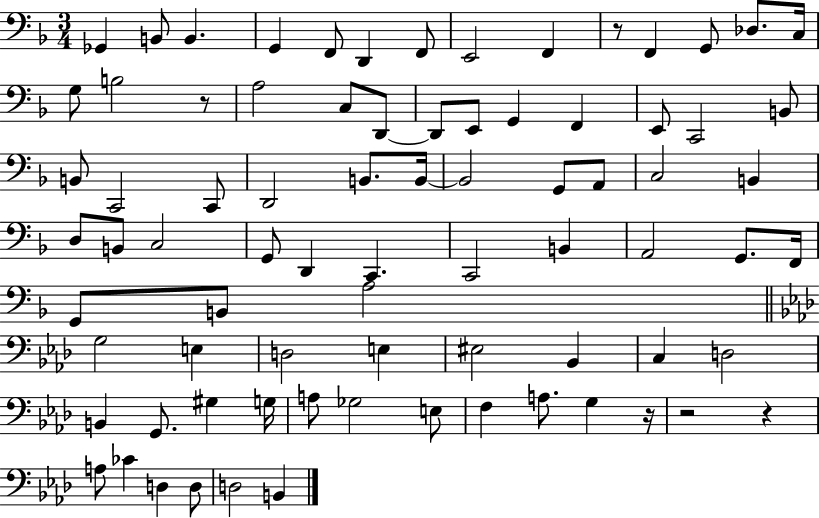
Gb2/q B2/e B2/q. G2/q F2/e D2/q F2/e E2/h F2/q R/e F2/q G2/e Db3/e. C3/s G3/e B3/h R/e A3/h C3/e D2/e D2/e E2/e G2/q F2/q E2/e C2/h B2/e B2/e C2/h C2/e D2/h B2/e. B2/s B2/h G2/e A2/e C3/h B2/q D3/e B2/e C3/h G2/e D2/q C2/q. C2/h B2/q A2/h G2/e. F2/s G2/e B2/e A3/h G3/h E3/q D3/h E3/q E#3/h Bb2/q C3/q D3/h B2/q G2/e. G#3/q G3/s A3/e Gb3/h E3/e F3/q A3/e. G3/q R/s R/h R/q A3/e Cb4/q D3/q D3/e D3/h B2/q